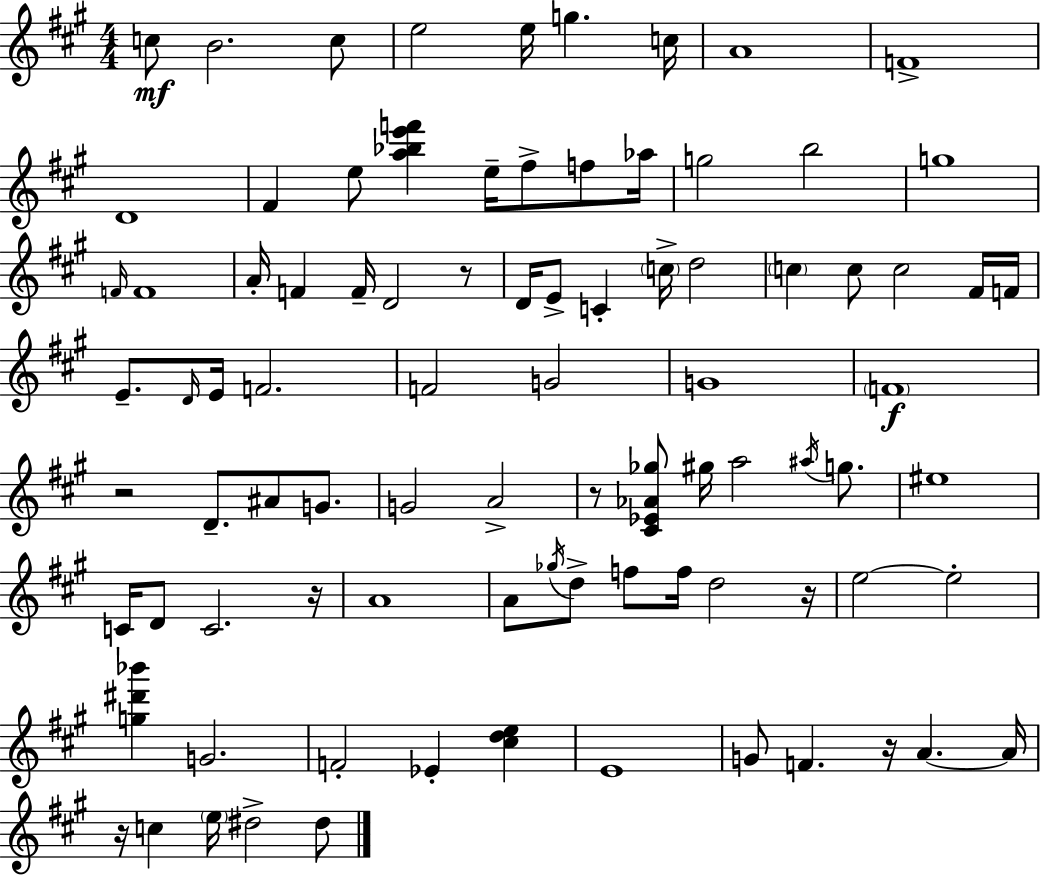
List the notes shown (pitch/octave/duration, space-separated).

C5/e B4/h. C5/e E5/h E5/s G5/q. C5/s A4/w F4/w D4/w F#4/q E5/e [A5,Bb5,E6,F6]/q E5/s F#5/e F5/e Ab5/s G5/h B5/h G5/w {F4/s} F4/w A4/s F4/q F4/s D4/h R/e D4/s E4/e C4/q C5/s D5/h C5/q C5/e C5/h F#4/s F4/s E4/e. {D4/s} E4/s F4/h. F4/h G4/h G4/w F4/w R/h D4/e. A#4/e G4/e. G4/h A4/h R/e [C#4,Eb4,Ab4,Gb5]/e G#5/s A5/h {A#5/s} G5/e. E#5/w C4/s D4/e C4/h. R/s A4/w A4/e {Gb5/s} D5/e F5/e F5/s D5/h R/s E5/h E5/h [G5,D#6,Bb6]/q G4/h. F4/h Eb4/q [C#5,D5,E5]/q E4/w G4/e F4/q. R/s A4/q. A4/s R/s C5/q E5/s D#5/h D#5/e